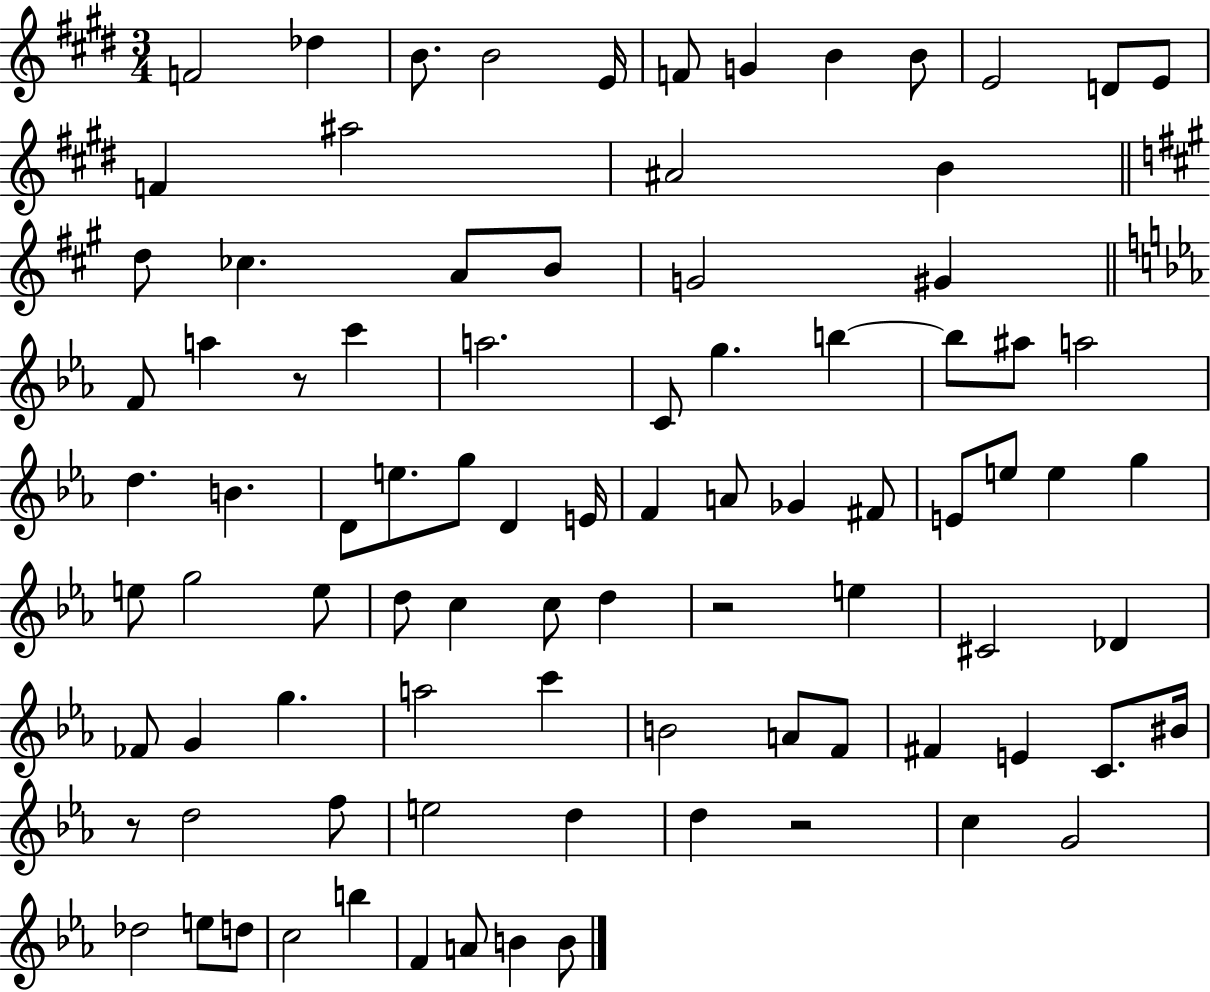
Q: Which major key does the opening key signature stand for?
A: E major